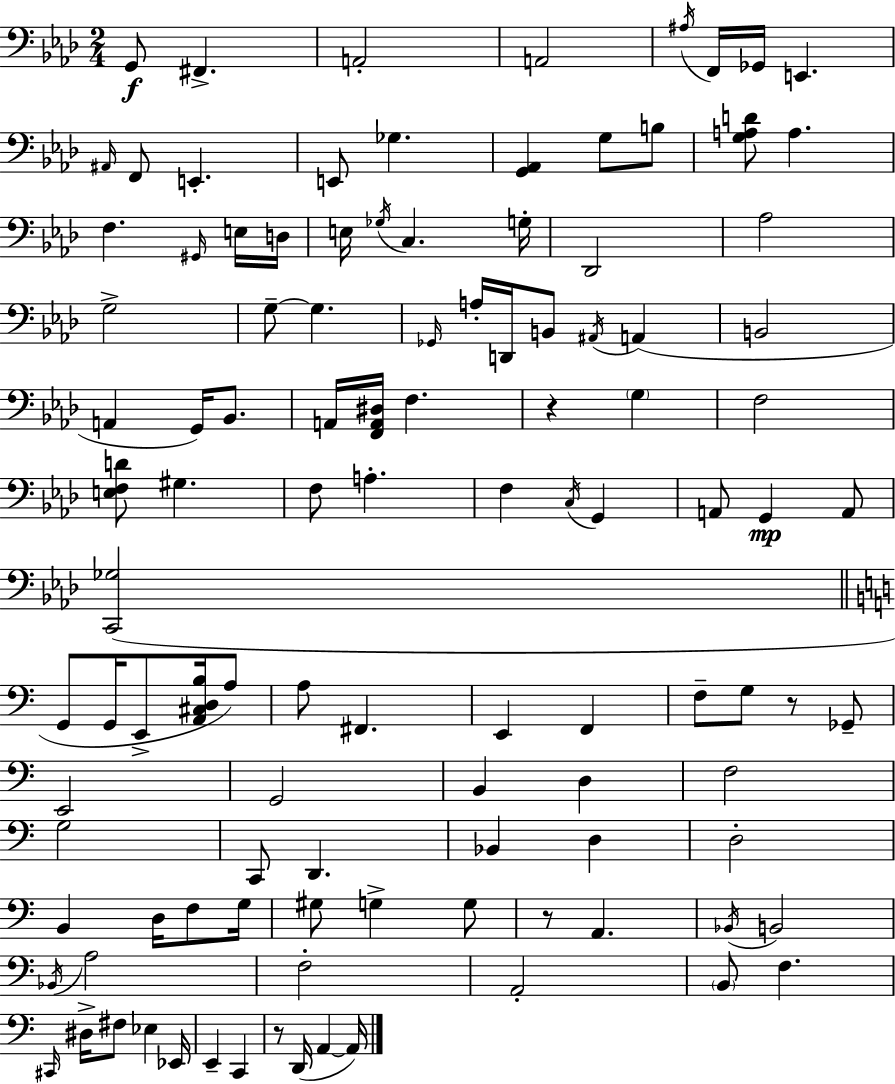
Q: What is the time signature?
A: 2/4